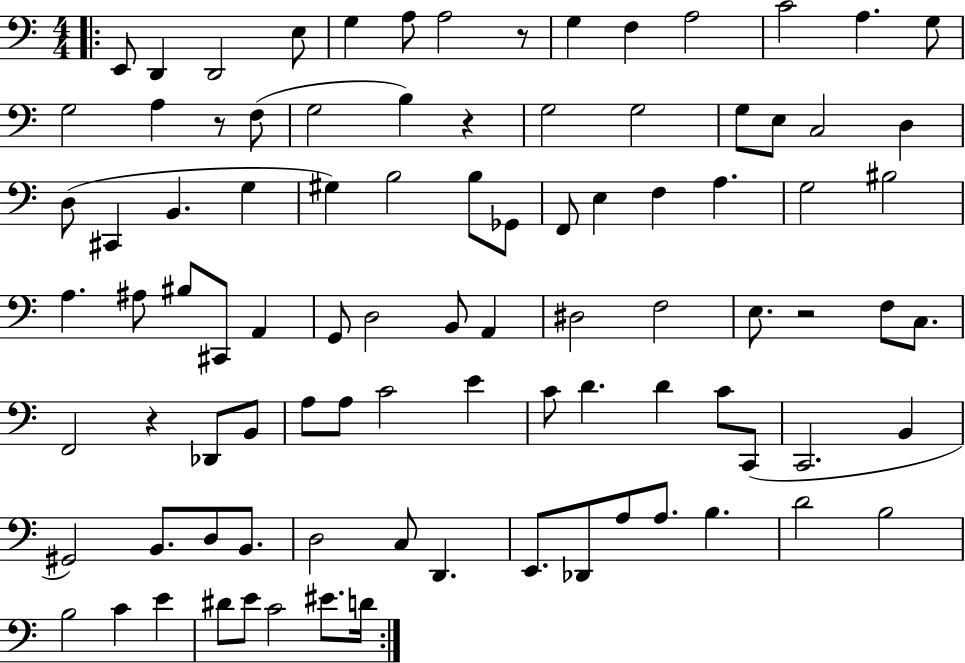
E2/e D2/q D2/h E3/e G3/q A3/e A3/h R/e G3/q F3/q A3/h C4/h A3/q. G3/e G3/h A3/q R/e F3/e G3/h B3/q R/q G3/h G3/h G3/e E3/e C3/h D3/q D3/e C#2/q B2/q. G3/q G#3/q B3/h B3/e Gb2/e F2/e E3/q F3/q A3/q. G3/h B#3/h A3/q. A#3/e B#3/e C#2/e A2/q G2/e D3/h B2/e A2/q D#3/h F3/h E3/e. R/h F3/e C3/e. F2/h R/q Db2/e B2/e A3/e A3/e C4/h E4/q C4/e D4/q. D4/q C4/e C2/e C2/h. B2/q G#2/h B2/e. D3/e B2/e. D3/h C3/e D2/q. E2/e. Db2/e A3/e A3/e. B3/q. D4/h B3/h B3/h C4/q E4/q D#4/e E4/e C4/h E#4/e. D4/s